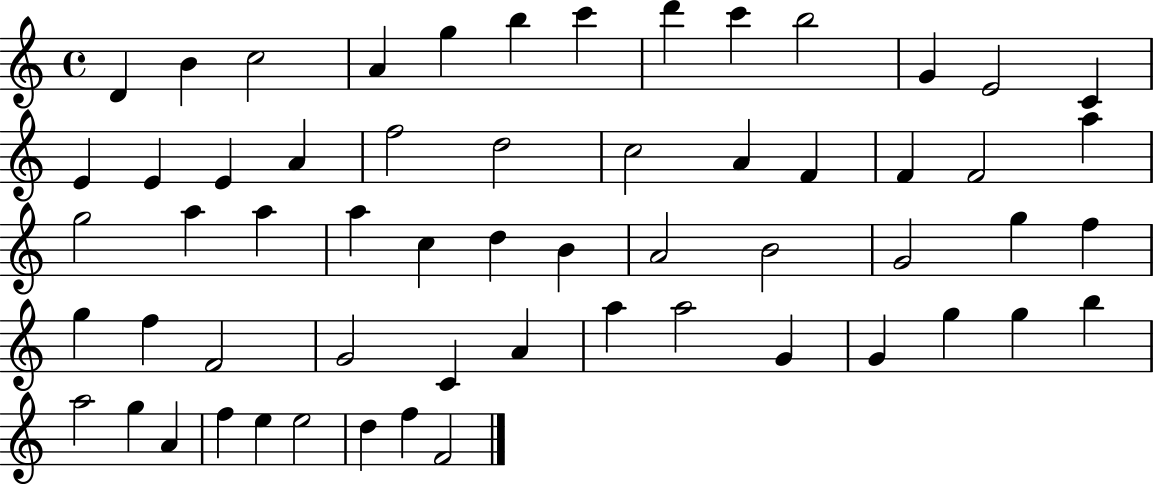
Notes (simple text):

D4/q B4/q C5/h A4/q G5/q B5/q C6/q D6/q C6/q B5/h G4/q E4/h C4/q E4/q E4/q E4/q A4/q F5/h D5/h C5/h A4/q F4/q F4/q F4/h A5/q G5/h A5/q A5/q A5/q C5/q D5/q B4/q A4/h B4/h G4/h G5/q F5/q G5/q F5/q F4/h G4/h C4/q A4/q A5/q A5/h G4/q G4/q G5/q G5/q B5/q A5/h G5/q A4/q F5/q E5/q E5/h D5/q F5/q F4/h